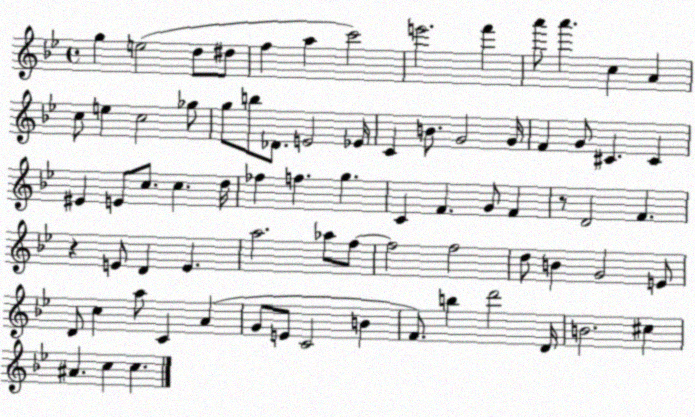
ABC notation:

X:1
T:
M:C
L:1/8
K:Bb
g2 (=e4 d ^d | f2 a2 c'4) | =e'6 f'2 | a' a'3 c2 A2 |
c =e2 c4 _g | g =b _D3/2 =E4 _E/2 | C2 =B3/2 G4 G/2 | F2 G ^C3 ^C2 |
^E2 =E c3/2 c3 d/2 | _f2 =f3 g3 | C2 F3 G F2 | z D4 F3 |
z2 =E D2 =E3 | a6 _a f- | f4 f4 | d =B2 G4 =E |
D c2 a C2 (A2 | G =E C4 =B2 | F3/2) =b2 d'4 D/2 | =B6 ^c2 |
^A3 c2 c3 |]